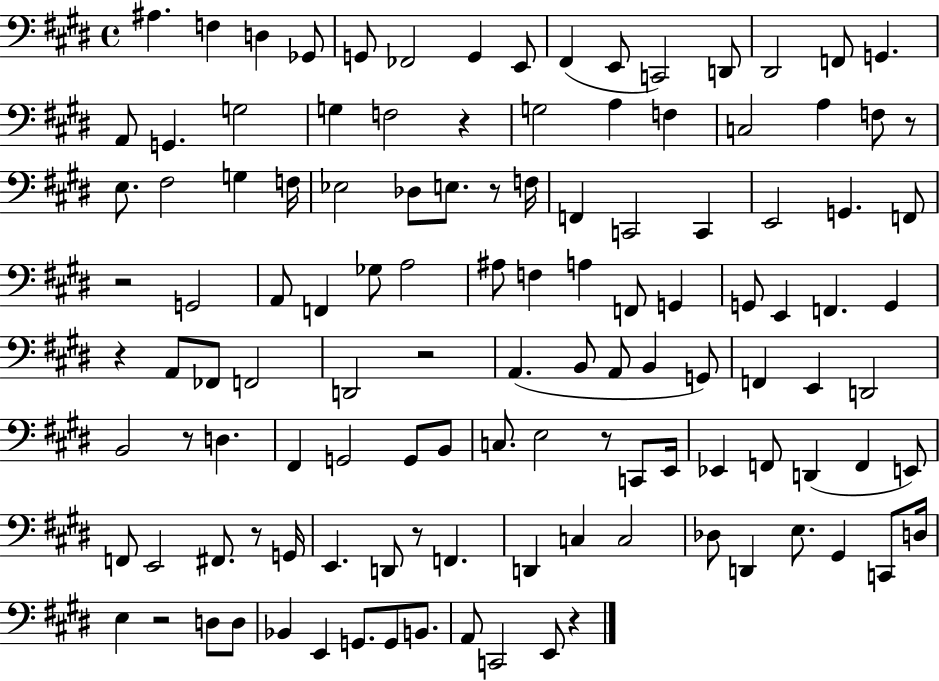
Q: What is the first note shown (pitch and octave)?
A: A#3